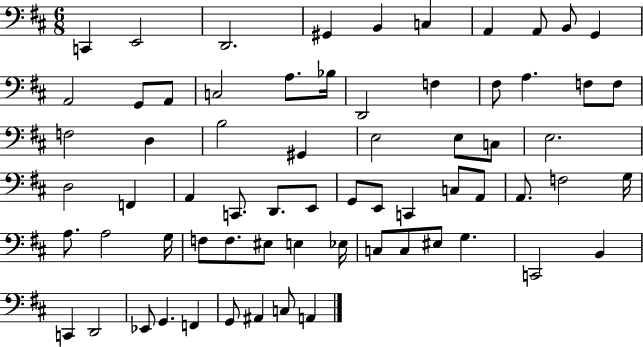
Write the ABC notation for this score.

X:1
T:
M:6/8
L:1/8
K:D clef=bass
=C,,2 E,,4 | D,,6 | ^G,,2 B,,2 =C,2 | A,,2 A,, B,, G,,2 |
A,,4 G,, A,, | =C,4 A,3/2 _B,/2 | D,,4 =F,2 | F, A,3 =F, =F, |
=F,4 D,2 | B,4 ^G,,2 | E,4 E, =C, | E,6 |
D,4 =F,,2 | A,,2 =C,,3/2 D,,3/2 E,, | G,, E,, =C,,2 =C, A,, | A,,3/2 =F,4 G,/2 |
A,3/2 A,4 G,/2 | =F, =F,3/2 ^E, =E,2 _E,/2 | =C, =C, ^E, G,3 | =C,,4 B,,2 |
=C,,2 D,,4 | _E,, G,,3 =F,,2 | G,, ^A,,2 =C, =A,,2 |]